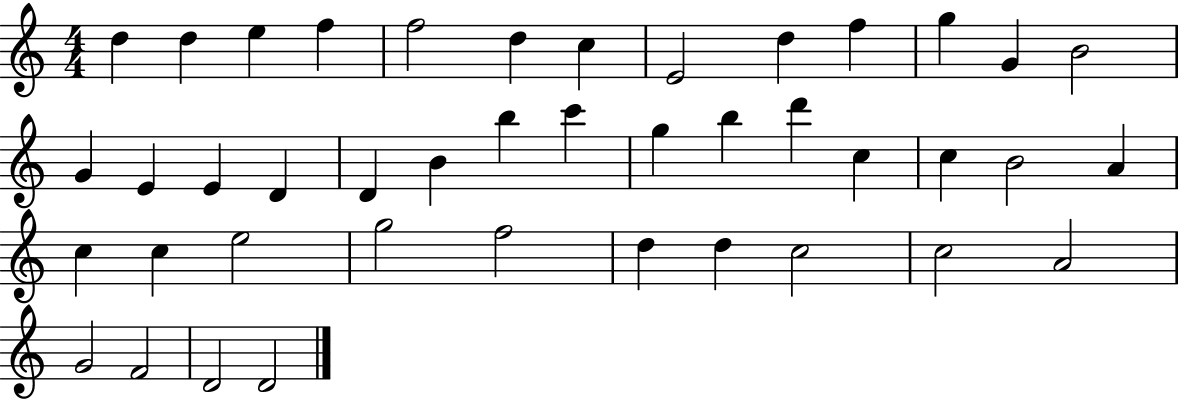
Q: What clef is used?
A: treble